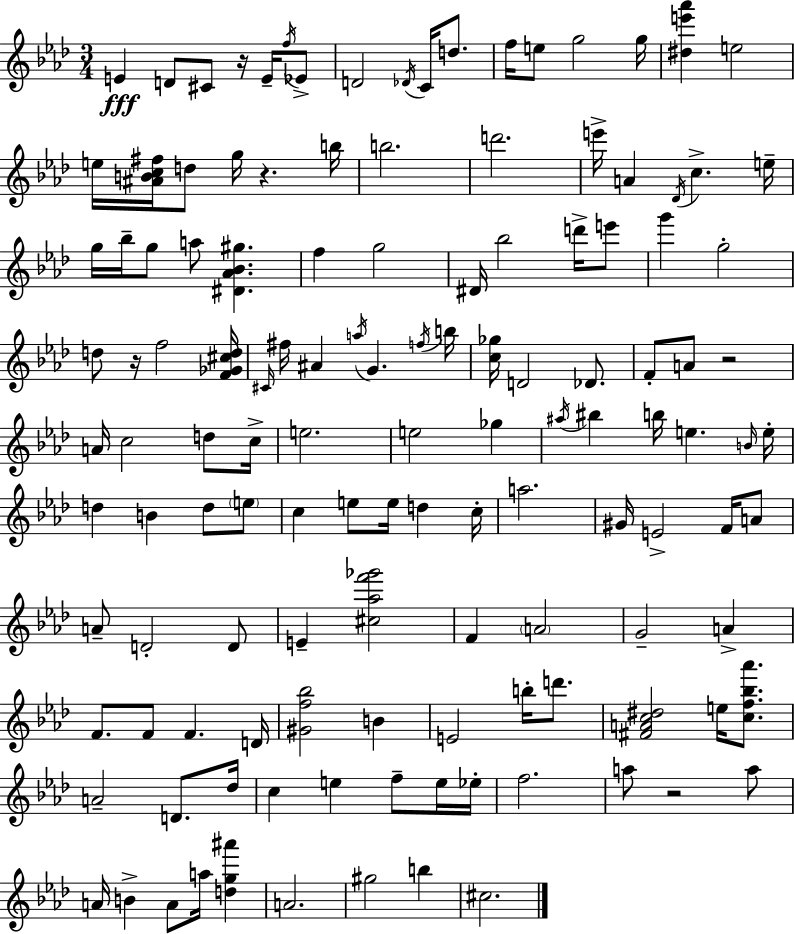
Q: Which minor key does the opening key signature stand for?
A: F minor